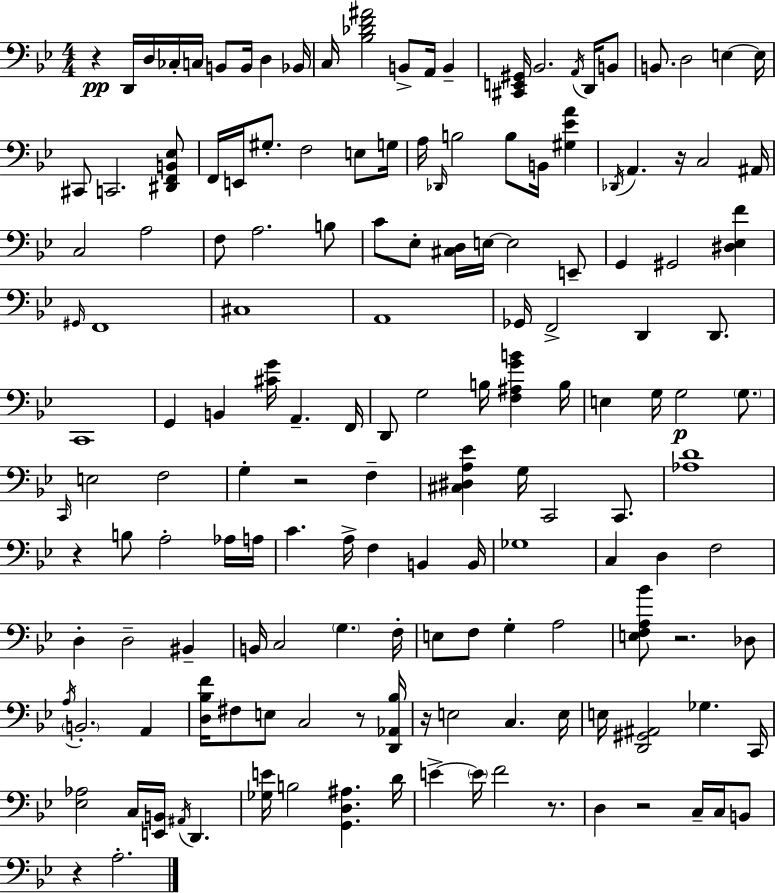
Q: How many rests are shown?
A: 10